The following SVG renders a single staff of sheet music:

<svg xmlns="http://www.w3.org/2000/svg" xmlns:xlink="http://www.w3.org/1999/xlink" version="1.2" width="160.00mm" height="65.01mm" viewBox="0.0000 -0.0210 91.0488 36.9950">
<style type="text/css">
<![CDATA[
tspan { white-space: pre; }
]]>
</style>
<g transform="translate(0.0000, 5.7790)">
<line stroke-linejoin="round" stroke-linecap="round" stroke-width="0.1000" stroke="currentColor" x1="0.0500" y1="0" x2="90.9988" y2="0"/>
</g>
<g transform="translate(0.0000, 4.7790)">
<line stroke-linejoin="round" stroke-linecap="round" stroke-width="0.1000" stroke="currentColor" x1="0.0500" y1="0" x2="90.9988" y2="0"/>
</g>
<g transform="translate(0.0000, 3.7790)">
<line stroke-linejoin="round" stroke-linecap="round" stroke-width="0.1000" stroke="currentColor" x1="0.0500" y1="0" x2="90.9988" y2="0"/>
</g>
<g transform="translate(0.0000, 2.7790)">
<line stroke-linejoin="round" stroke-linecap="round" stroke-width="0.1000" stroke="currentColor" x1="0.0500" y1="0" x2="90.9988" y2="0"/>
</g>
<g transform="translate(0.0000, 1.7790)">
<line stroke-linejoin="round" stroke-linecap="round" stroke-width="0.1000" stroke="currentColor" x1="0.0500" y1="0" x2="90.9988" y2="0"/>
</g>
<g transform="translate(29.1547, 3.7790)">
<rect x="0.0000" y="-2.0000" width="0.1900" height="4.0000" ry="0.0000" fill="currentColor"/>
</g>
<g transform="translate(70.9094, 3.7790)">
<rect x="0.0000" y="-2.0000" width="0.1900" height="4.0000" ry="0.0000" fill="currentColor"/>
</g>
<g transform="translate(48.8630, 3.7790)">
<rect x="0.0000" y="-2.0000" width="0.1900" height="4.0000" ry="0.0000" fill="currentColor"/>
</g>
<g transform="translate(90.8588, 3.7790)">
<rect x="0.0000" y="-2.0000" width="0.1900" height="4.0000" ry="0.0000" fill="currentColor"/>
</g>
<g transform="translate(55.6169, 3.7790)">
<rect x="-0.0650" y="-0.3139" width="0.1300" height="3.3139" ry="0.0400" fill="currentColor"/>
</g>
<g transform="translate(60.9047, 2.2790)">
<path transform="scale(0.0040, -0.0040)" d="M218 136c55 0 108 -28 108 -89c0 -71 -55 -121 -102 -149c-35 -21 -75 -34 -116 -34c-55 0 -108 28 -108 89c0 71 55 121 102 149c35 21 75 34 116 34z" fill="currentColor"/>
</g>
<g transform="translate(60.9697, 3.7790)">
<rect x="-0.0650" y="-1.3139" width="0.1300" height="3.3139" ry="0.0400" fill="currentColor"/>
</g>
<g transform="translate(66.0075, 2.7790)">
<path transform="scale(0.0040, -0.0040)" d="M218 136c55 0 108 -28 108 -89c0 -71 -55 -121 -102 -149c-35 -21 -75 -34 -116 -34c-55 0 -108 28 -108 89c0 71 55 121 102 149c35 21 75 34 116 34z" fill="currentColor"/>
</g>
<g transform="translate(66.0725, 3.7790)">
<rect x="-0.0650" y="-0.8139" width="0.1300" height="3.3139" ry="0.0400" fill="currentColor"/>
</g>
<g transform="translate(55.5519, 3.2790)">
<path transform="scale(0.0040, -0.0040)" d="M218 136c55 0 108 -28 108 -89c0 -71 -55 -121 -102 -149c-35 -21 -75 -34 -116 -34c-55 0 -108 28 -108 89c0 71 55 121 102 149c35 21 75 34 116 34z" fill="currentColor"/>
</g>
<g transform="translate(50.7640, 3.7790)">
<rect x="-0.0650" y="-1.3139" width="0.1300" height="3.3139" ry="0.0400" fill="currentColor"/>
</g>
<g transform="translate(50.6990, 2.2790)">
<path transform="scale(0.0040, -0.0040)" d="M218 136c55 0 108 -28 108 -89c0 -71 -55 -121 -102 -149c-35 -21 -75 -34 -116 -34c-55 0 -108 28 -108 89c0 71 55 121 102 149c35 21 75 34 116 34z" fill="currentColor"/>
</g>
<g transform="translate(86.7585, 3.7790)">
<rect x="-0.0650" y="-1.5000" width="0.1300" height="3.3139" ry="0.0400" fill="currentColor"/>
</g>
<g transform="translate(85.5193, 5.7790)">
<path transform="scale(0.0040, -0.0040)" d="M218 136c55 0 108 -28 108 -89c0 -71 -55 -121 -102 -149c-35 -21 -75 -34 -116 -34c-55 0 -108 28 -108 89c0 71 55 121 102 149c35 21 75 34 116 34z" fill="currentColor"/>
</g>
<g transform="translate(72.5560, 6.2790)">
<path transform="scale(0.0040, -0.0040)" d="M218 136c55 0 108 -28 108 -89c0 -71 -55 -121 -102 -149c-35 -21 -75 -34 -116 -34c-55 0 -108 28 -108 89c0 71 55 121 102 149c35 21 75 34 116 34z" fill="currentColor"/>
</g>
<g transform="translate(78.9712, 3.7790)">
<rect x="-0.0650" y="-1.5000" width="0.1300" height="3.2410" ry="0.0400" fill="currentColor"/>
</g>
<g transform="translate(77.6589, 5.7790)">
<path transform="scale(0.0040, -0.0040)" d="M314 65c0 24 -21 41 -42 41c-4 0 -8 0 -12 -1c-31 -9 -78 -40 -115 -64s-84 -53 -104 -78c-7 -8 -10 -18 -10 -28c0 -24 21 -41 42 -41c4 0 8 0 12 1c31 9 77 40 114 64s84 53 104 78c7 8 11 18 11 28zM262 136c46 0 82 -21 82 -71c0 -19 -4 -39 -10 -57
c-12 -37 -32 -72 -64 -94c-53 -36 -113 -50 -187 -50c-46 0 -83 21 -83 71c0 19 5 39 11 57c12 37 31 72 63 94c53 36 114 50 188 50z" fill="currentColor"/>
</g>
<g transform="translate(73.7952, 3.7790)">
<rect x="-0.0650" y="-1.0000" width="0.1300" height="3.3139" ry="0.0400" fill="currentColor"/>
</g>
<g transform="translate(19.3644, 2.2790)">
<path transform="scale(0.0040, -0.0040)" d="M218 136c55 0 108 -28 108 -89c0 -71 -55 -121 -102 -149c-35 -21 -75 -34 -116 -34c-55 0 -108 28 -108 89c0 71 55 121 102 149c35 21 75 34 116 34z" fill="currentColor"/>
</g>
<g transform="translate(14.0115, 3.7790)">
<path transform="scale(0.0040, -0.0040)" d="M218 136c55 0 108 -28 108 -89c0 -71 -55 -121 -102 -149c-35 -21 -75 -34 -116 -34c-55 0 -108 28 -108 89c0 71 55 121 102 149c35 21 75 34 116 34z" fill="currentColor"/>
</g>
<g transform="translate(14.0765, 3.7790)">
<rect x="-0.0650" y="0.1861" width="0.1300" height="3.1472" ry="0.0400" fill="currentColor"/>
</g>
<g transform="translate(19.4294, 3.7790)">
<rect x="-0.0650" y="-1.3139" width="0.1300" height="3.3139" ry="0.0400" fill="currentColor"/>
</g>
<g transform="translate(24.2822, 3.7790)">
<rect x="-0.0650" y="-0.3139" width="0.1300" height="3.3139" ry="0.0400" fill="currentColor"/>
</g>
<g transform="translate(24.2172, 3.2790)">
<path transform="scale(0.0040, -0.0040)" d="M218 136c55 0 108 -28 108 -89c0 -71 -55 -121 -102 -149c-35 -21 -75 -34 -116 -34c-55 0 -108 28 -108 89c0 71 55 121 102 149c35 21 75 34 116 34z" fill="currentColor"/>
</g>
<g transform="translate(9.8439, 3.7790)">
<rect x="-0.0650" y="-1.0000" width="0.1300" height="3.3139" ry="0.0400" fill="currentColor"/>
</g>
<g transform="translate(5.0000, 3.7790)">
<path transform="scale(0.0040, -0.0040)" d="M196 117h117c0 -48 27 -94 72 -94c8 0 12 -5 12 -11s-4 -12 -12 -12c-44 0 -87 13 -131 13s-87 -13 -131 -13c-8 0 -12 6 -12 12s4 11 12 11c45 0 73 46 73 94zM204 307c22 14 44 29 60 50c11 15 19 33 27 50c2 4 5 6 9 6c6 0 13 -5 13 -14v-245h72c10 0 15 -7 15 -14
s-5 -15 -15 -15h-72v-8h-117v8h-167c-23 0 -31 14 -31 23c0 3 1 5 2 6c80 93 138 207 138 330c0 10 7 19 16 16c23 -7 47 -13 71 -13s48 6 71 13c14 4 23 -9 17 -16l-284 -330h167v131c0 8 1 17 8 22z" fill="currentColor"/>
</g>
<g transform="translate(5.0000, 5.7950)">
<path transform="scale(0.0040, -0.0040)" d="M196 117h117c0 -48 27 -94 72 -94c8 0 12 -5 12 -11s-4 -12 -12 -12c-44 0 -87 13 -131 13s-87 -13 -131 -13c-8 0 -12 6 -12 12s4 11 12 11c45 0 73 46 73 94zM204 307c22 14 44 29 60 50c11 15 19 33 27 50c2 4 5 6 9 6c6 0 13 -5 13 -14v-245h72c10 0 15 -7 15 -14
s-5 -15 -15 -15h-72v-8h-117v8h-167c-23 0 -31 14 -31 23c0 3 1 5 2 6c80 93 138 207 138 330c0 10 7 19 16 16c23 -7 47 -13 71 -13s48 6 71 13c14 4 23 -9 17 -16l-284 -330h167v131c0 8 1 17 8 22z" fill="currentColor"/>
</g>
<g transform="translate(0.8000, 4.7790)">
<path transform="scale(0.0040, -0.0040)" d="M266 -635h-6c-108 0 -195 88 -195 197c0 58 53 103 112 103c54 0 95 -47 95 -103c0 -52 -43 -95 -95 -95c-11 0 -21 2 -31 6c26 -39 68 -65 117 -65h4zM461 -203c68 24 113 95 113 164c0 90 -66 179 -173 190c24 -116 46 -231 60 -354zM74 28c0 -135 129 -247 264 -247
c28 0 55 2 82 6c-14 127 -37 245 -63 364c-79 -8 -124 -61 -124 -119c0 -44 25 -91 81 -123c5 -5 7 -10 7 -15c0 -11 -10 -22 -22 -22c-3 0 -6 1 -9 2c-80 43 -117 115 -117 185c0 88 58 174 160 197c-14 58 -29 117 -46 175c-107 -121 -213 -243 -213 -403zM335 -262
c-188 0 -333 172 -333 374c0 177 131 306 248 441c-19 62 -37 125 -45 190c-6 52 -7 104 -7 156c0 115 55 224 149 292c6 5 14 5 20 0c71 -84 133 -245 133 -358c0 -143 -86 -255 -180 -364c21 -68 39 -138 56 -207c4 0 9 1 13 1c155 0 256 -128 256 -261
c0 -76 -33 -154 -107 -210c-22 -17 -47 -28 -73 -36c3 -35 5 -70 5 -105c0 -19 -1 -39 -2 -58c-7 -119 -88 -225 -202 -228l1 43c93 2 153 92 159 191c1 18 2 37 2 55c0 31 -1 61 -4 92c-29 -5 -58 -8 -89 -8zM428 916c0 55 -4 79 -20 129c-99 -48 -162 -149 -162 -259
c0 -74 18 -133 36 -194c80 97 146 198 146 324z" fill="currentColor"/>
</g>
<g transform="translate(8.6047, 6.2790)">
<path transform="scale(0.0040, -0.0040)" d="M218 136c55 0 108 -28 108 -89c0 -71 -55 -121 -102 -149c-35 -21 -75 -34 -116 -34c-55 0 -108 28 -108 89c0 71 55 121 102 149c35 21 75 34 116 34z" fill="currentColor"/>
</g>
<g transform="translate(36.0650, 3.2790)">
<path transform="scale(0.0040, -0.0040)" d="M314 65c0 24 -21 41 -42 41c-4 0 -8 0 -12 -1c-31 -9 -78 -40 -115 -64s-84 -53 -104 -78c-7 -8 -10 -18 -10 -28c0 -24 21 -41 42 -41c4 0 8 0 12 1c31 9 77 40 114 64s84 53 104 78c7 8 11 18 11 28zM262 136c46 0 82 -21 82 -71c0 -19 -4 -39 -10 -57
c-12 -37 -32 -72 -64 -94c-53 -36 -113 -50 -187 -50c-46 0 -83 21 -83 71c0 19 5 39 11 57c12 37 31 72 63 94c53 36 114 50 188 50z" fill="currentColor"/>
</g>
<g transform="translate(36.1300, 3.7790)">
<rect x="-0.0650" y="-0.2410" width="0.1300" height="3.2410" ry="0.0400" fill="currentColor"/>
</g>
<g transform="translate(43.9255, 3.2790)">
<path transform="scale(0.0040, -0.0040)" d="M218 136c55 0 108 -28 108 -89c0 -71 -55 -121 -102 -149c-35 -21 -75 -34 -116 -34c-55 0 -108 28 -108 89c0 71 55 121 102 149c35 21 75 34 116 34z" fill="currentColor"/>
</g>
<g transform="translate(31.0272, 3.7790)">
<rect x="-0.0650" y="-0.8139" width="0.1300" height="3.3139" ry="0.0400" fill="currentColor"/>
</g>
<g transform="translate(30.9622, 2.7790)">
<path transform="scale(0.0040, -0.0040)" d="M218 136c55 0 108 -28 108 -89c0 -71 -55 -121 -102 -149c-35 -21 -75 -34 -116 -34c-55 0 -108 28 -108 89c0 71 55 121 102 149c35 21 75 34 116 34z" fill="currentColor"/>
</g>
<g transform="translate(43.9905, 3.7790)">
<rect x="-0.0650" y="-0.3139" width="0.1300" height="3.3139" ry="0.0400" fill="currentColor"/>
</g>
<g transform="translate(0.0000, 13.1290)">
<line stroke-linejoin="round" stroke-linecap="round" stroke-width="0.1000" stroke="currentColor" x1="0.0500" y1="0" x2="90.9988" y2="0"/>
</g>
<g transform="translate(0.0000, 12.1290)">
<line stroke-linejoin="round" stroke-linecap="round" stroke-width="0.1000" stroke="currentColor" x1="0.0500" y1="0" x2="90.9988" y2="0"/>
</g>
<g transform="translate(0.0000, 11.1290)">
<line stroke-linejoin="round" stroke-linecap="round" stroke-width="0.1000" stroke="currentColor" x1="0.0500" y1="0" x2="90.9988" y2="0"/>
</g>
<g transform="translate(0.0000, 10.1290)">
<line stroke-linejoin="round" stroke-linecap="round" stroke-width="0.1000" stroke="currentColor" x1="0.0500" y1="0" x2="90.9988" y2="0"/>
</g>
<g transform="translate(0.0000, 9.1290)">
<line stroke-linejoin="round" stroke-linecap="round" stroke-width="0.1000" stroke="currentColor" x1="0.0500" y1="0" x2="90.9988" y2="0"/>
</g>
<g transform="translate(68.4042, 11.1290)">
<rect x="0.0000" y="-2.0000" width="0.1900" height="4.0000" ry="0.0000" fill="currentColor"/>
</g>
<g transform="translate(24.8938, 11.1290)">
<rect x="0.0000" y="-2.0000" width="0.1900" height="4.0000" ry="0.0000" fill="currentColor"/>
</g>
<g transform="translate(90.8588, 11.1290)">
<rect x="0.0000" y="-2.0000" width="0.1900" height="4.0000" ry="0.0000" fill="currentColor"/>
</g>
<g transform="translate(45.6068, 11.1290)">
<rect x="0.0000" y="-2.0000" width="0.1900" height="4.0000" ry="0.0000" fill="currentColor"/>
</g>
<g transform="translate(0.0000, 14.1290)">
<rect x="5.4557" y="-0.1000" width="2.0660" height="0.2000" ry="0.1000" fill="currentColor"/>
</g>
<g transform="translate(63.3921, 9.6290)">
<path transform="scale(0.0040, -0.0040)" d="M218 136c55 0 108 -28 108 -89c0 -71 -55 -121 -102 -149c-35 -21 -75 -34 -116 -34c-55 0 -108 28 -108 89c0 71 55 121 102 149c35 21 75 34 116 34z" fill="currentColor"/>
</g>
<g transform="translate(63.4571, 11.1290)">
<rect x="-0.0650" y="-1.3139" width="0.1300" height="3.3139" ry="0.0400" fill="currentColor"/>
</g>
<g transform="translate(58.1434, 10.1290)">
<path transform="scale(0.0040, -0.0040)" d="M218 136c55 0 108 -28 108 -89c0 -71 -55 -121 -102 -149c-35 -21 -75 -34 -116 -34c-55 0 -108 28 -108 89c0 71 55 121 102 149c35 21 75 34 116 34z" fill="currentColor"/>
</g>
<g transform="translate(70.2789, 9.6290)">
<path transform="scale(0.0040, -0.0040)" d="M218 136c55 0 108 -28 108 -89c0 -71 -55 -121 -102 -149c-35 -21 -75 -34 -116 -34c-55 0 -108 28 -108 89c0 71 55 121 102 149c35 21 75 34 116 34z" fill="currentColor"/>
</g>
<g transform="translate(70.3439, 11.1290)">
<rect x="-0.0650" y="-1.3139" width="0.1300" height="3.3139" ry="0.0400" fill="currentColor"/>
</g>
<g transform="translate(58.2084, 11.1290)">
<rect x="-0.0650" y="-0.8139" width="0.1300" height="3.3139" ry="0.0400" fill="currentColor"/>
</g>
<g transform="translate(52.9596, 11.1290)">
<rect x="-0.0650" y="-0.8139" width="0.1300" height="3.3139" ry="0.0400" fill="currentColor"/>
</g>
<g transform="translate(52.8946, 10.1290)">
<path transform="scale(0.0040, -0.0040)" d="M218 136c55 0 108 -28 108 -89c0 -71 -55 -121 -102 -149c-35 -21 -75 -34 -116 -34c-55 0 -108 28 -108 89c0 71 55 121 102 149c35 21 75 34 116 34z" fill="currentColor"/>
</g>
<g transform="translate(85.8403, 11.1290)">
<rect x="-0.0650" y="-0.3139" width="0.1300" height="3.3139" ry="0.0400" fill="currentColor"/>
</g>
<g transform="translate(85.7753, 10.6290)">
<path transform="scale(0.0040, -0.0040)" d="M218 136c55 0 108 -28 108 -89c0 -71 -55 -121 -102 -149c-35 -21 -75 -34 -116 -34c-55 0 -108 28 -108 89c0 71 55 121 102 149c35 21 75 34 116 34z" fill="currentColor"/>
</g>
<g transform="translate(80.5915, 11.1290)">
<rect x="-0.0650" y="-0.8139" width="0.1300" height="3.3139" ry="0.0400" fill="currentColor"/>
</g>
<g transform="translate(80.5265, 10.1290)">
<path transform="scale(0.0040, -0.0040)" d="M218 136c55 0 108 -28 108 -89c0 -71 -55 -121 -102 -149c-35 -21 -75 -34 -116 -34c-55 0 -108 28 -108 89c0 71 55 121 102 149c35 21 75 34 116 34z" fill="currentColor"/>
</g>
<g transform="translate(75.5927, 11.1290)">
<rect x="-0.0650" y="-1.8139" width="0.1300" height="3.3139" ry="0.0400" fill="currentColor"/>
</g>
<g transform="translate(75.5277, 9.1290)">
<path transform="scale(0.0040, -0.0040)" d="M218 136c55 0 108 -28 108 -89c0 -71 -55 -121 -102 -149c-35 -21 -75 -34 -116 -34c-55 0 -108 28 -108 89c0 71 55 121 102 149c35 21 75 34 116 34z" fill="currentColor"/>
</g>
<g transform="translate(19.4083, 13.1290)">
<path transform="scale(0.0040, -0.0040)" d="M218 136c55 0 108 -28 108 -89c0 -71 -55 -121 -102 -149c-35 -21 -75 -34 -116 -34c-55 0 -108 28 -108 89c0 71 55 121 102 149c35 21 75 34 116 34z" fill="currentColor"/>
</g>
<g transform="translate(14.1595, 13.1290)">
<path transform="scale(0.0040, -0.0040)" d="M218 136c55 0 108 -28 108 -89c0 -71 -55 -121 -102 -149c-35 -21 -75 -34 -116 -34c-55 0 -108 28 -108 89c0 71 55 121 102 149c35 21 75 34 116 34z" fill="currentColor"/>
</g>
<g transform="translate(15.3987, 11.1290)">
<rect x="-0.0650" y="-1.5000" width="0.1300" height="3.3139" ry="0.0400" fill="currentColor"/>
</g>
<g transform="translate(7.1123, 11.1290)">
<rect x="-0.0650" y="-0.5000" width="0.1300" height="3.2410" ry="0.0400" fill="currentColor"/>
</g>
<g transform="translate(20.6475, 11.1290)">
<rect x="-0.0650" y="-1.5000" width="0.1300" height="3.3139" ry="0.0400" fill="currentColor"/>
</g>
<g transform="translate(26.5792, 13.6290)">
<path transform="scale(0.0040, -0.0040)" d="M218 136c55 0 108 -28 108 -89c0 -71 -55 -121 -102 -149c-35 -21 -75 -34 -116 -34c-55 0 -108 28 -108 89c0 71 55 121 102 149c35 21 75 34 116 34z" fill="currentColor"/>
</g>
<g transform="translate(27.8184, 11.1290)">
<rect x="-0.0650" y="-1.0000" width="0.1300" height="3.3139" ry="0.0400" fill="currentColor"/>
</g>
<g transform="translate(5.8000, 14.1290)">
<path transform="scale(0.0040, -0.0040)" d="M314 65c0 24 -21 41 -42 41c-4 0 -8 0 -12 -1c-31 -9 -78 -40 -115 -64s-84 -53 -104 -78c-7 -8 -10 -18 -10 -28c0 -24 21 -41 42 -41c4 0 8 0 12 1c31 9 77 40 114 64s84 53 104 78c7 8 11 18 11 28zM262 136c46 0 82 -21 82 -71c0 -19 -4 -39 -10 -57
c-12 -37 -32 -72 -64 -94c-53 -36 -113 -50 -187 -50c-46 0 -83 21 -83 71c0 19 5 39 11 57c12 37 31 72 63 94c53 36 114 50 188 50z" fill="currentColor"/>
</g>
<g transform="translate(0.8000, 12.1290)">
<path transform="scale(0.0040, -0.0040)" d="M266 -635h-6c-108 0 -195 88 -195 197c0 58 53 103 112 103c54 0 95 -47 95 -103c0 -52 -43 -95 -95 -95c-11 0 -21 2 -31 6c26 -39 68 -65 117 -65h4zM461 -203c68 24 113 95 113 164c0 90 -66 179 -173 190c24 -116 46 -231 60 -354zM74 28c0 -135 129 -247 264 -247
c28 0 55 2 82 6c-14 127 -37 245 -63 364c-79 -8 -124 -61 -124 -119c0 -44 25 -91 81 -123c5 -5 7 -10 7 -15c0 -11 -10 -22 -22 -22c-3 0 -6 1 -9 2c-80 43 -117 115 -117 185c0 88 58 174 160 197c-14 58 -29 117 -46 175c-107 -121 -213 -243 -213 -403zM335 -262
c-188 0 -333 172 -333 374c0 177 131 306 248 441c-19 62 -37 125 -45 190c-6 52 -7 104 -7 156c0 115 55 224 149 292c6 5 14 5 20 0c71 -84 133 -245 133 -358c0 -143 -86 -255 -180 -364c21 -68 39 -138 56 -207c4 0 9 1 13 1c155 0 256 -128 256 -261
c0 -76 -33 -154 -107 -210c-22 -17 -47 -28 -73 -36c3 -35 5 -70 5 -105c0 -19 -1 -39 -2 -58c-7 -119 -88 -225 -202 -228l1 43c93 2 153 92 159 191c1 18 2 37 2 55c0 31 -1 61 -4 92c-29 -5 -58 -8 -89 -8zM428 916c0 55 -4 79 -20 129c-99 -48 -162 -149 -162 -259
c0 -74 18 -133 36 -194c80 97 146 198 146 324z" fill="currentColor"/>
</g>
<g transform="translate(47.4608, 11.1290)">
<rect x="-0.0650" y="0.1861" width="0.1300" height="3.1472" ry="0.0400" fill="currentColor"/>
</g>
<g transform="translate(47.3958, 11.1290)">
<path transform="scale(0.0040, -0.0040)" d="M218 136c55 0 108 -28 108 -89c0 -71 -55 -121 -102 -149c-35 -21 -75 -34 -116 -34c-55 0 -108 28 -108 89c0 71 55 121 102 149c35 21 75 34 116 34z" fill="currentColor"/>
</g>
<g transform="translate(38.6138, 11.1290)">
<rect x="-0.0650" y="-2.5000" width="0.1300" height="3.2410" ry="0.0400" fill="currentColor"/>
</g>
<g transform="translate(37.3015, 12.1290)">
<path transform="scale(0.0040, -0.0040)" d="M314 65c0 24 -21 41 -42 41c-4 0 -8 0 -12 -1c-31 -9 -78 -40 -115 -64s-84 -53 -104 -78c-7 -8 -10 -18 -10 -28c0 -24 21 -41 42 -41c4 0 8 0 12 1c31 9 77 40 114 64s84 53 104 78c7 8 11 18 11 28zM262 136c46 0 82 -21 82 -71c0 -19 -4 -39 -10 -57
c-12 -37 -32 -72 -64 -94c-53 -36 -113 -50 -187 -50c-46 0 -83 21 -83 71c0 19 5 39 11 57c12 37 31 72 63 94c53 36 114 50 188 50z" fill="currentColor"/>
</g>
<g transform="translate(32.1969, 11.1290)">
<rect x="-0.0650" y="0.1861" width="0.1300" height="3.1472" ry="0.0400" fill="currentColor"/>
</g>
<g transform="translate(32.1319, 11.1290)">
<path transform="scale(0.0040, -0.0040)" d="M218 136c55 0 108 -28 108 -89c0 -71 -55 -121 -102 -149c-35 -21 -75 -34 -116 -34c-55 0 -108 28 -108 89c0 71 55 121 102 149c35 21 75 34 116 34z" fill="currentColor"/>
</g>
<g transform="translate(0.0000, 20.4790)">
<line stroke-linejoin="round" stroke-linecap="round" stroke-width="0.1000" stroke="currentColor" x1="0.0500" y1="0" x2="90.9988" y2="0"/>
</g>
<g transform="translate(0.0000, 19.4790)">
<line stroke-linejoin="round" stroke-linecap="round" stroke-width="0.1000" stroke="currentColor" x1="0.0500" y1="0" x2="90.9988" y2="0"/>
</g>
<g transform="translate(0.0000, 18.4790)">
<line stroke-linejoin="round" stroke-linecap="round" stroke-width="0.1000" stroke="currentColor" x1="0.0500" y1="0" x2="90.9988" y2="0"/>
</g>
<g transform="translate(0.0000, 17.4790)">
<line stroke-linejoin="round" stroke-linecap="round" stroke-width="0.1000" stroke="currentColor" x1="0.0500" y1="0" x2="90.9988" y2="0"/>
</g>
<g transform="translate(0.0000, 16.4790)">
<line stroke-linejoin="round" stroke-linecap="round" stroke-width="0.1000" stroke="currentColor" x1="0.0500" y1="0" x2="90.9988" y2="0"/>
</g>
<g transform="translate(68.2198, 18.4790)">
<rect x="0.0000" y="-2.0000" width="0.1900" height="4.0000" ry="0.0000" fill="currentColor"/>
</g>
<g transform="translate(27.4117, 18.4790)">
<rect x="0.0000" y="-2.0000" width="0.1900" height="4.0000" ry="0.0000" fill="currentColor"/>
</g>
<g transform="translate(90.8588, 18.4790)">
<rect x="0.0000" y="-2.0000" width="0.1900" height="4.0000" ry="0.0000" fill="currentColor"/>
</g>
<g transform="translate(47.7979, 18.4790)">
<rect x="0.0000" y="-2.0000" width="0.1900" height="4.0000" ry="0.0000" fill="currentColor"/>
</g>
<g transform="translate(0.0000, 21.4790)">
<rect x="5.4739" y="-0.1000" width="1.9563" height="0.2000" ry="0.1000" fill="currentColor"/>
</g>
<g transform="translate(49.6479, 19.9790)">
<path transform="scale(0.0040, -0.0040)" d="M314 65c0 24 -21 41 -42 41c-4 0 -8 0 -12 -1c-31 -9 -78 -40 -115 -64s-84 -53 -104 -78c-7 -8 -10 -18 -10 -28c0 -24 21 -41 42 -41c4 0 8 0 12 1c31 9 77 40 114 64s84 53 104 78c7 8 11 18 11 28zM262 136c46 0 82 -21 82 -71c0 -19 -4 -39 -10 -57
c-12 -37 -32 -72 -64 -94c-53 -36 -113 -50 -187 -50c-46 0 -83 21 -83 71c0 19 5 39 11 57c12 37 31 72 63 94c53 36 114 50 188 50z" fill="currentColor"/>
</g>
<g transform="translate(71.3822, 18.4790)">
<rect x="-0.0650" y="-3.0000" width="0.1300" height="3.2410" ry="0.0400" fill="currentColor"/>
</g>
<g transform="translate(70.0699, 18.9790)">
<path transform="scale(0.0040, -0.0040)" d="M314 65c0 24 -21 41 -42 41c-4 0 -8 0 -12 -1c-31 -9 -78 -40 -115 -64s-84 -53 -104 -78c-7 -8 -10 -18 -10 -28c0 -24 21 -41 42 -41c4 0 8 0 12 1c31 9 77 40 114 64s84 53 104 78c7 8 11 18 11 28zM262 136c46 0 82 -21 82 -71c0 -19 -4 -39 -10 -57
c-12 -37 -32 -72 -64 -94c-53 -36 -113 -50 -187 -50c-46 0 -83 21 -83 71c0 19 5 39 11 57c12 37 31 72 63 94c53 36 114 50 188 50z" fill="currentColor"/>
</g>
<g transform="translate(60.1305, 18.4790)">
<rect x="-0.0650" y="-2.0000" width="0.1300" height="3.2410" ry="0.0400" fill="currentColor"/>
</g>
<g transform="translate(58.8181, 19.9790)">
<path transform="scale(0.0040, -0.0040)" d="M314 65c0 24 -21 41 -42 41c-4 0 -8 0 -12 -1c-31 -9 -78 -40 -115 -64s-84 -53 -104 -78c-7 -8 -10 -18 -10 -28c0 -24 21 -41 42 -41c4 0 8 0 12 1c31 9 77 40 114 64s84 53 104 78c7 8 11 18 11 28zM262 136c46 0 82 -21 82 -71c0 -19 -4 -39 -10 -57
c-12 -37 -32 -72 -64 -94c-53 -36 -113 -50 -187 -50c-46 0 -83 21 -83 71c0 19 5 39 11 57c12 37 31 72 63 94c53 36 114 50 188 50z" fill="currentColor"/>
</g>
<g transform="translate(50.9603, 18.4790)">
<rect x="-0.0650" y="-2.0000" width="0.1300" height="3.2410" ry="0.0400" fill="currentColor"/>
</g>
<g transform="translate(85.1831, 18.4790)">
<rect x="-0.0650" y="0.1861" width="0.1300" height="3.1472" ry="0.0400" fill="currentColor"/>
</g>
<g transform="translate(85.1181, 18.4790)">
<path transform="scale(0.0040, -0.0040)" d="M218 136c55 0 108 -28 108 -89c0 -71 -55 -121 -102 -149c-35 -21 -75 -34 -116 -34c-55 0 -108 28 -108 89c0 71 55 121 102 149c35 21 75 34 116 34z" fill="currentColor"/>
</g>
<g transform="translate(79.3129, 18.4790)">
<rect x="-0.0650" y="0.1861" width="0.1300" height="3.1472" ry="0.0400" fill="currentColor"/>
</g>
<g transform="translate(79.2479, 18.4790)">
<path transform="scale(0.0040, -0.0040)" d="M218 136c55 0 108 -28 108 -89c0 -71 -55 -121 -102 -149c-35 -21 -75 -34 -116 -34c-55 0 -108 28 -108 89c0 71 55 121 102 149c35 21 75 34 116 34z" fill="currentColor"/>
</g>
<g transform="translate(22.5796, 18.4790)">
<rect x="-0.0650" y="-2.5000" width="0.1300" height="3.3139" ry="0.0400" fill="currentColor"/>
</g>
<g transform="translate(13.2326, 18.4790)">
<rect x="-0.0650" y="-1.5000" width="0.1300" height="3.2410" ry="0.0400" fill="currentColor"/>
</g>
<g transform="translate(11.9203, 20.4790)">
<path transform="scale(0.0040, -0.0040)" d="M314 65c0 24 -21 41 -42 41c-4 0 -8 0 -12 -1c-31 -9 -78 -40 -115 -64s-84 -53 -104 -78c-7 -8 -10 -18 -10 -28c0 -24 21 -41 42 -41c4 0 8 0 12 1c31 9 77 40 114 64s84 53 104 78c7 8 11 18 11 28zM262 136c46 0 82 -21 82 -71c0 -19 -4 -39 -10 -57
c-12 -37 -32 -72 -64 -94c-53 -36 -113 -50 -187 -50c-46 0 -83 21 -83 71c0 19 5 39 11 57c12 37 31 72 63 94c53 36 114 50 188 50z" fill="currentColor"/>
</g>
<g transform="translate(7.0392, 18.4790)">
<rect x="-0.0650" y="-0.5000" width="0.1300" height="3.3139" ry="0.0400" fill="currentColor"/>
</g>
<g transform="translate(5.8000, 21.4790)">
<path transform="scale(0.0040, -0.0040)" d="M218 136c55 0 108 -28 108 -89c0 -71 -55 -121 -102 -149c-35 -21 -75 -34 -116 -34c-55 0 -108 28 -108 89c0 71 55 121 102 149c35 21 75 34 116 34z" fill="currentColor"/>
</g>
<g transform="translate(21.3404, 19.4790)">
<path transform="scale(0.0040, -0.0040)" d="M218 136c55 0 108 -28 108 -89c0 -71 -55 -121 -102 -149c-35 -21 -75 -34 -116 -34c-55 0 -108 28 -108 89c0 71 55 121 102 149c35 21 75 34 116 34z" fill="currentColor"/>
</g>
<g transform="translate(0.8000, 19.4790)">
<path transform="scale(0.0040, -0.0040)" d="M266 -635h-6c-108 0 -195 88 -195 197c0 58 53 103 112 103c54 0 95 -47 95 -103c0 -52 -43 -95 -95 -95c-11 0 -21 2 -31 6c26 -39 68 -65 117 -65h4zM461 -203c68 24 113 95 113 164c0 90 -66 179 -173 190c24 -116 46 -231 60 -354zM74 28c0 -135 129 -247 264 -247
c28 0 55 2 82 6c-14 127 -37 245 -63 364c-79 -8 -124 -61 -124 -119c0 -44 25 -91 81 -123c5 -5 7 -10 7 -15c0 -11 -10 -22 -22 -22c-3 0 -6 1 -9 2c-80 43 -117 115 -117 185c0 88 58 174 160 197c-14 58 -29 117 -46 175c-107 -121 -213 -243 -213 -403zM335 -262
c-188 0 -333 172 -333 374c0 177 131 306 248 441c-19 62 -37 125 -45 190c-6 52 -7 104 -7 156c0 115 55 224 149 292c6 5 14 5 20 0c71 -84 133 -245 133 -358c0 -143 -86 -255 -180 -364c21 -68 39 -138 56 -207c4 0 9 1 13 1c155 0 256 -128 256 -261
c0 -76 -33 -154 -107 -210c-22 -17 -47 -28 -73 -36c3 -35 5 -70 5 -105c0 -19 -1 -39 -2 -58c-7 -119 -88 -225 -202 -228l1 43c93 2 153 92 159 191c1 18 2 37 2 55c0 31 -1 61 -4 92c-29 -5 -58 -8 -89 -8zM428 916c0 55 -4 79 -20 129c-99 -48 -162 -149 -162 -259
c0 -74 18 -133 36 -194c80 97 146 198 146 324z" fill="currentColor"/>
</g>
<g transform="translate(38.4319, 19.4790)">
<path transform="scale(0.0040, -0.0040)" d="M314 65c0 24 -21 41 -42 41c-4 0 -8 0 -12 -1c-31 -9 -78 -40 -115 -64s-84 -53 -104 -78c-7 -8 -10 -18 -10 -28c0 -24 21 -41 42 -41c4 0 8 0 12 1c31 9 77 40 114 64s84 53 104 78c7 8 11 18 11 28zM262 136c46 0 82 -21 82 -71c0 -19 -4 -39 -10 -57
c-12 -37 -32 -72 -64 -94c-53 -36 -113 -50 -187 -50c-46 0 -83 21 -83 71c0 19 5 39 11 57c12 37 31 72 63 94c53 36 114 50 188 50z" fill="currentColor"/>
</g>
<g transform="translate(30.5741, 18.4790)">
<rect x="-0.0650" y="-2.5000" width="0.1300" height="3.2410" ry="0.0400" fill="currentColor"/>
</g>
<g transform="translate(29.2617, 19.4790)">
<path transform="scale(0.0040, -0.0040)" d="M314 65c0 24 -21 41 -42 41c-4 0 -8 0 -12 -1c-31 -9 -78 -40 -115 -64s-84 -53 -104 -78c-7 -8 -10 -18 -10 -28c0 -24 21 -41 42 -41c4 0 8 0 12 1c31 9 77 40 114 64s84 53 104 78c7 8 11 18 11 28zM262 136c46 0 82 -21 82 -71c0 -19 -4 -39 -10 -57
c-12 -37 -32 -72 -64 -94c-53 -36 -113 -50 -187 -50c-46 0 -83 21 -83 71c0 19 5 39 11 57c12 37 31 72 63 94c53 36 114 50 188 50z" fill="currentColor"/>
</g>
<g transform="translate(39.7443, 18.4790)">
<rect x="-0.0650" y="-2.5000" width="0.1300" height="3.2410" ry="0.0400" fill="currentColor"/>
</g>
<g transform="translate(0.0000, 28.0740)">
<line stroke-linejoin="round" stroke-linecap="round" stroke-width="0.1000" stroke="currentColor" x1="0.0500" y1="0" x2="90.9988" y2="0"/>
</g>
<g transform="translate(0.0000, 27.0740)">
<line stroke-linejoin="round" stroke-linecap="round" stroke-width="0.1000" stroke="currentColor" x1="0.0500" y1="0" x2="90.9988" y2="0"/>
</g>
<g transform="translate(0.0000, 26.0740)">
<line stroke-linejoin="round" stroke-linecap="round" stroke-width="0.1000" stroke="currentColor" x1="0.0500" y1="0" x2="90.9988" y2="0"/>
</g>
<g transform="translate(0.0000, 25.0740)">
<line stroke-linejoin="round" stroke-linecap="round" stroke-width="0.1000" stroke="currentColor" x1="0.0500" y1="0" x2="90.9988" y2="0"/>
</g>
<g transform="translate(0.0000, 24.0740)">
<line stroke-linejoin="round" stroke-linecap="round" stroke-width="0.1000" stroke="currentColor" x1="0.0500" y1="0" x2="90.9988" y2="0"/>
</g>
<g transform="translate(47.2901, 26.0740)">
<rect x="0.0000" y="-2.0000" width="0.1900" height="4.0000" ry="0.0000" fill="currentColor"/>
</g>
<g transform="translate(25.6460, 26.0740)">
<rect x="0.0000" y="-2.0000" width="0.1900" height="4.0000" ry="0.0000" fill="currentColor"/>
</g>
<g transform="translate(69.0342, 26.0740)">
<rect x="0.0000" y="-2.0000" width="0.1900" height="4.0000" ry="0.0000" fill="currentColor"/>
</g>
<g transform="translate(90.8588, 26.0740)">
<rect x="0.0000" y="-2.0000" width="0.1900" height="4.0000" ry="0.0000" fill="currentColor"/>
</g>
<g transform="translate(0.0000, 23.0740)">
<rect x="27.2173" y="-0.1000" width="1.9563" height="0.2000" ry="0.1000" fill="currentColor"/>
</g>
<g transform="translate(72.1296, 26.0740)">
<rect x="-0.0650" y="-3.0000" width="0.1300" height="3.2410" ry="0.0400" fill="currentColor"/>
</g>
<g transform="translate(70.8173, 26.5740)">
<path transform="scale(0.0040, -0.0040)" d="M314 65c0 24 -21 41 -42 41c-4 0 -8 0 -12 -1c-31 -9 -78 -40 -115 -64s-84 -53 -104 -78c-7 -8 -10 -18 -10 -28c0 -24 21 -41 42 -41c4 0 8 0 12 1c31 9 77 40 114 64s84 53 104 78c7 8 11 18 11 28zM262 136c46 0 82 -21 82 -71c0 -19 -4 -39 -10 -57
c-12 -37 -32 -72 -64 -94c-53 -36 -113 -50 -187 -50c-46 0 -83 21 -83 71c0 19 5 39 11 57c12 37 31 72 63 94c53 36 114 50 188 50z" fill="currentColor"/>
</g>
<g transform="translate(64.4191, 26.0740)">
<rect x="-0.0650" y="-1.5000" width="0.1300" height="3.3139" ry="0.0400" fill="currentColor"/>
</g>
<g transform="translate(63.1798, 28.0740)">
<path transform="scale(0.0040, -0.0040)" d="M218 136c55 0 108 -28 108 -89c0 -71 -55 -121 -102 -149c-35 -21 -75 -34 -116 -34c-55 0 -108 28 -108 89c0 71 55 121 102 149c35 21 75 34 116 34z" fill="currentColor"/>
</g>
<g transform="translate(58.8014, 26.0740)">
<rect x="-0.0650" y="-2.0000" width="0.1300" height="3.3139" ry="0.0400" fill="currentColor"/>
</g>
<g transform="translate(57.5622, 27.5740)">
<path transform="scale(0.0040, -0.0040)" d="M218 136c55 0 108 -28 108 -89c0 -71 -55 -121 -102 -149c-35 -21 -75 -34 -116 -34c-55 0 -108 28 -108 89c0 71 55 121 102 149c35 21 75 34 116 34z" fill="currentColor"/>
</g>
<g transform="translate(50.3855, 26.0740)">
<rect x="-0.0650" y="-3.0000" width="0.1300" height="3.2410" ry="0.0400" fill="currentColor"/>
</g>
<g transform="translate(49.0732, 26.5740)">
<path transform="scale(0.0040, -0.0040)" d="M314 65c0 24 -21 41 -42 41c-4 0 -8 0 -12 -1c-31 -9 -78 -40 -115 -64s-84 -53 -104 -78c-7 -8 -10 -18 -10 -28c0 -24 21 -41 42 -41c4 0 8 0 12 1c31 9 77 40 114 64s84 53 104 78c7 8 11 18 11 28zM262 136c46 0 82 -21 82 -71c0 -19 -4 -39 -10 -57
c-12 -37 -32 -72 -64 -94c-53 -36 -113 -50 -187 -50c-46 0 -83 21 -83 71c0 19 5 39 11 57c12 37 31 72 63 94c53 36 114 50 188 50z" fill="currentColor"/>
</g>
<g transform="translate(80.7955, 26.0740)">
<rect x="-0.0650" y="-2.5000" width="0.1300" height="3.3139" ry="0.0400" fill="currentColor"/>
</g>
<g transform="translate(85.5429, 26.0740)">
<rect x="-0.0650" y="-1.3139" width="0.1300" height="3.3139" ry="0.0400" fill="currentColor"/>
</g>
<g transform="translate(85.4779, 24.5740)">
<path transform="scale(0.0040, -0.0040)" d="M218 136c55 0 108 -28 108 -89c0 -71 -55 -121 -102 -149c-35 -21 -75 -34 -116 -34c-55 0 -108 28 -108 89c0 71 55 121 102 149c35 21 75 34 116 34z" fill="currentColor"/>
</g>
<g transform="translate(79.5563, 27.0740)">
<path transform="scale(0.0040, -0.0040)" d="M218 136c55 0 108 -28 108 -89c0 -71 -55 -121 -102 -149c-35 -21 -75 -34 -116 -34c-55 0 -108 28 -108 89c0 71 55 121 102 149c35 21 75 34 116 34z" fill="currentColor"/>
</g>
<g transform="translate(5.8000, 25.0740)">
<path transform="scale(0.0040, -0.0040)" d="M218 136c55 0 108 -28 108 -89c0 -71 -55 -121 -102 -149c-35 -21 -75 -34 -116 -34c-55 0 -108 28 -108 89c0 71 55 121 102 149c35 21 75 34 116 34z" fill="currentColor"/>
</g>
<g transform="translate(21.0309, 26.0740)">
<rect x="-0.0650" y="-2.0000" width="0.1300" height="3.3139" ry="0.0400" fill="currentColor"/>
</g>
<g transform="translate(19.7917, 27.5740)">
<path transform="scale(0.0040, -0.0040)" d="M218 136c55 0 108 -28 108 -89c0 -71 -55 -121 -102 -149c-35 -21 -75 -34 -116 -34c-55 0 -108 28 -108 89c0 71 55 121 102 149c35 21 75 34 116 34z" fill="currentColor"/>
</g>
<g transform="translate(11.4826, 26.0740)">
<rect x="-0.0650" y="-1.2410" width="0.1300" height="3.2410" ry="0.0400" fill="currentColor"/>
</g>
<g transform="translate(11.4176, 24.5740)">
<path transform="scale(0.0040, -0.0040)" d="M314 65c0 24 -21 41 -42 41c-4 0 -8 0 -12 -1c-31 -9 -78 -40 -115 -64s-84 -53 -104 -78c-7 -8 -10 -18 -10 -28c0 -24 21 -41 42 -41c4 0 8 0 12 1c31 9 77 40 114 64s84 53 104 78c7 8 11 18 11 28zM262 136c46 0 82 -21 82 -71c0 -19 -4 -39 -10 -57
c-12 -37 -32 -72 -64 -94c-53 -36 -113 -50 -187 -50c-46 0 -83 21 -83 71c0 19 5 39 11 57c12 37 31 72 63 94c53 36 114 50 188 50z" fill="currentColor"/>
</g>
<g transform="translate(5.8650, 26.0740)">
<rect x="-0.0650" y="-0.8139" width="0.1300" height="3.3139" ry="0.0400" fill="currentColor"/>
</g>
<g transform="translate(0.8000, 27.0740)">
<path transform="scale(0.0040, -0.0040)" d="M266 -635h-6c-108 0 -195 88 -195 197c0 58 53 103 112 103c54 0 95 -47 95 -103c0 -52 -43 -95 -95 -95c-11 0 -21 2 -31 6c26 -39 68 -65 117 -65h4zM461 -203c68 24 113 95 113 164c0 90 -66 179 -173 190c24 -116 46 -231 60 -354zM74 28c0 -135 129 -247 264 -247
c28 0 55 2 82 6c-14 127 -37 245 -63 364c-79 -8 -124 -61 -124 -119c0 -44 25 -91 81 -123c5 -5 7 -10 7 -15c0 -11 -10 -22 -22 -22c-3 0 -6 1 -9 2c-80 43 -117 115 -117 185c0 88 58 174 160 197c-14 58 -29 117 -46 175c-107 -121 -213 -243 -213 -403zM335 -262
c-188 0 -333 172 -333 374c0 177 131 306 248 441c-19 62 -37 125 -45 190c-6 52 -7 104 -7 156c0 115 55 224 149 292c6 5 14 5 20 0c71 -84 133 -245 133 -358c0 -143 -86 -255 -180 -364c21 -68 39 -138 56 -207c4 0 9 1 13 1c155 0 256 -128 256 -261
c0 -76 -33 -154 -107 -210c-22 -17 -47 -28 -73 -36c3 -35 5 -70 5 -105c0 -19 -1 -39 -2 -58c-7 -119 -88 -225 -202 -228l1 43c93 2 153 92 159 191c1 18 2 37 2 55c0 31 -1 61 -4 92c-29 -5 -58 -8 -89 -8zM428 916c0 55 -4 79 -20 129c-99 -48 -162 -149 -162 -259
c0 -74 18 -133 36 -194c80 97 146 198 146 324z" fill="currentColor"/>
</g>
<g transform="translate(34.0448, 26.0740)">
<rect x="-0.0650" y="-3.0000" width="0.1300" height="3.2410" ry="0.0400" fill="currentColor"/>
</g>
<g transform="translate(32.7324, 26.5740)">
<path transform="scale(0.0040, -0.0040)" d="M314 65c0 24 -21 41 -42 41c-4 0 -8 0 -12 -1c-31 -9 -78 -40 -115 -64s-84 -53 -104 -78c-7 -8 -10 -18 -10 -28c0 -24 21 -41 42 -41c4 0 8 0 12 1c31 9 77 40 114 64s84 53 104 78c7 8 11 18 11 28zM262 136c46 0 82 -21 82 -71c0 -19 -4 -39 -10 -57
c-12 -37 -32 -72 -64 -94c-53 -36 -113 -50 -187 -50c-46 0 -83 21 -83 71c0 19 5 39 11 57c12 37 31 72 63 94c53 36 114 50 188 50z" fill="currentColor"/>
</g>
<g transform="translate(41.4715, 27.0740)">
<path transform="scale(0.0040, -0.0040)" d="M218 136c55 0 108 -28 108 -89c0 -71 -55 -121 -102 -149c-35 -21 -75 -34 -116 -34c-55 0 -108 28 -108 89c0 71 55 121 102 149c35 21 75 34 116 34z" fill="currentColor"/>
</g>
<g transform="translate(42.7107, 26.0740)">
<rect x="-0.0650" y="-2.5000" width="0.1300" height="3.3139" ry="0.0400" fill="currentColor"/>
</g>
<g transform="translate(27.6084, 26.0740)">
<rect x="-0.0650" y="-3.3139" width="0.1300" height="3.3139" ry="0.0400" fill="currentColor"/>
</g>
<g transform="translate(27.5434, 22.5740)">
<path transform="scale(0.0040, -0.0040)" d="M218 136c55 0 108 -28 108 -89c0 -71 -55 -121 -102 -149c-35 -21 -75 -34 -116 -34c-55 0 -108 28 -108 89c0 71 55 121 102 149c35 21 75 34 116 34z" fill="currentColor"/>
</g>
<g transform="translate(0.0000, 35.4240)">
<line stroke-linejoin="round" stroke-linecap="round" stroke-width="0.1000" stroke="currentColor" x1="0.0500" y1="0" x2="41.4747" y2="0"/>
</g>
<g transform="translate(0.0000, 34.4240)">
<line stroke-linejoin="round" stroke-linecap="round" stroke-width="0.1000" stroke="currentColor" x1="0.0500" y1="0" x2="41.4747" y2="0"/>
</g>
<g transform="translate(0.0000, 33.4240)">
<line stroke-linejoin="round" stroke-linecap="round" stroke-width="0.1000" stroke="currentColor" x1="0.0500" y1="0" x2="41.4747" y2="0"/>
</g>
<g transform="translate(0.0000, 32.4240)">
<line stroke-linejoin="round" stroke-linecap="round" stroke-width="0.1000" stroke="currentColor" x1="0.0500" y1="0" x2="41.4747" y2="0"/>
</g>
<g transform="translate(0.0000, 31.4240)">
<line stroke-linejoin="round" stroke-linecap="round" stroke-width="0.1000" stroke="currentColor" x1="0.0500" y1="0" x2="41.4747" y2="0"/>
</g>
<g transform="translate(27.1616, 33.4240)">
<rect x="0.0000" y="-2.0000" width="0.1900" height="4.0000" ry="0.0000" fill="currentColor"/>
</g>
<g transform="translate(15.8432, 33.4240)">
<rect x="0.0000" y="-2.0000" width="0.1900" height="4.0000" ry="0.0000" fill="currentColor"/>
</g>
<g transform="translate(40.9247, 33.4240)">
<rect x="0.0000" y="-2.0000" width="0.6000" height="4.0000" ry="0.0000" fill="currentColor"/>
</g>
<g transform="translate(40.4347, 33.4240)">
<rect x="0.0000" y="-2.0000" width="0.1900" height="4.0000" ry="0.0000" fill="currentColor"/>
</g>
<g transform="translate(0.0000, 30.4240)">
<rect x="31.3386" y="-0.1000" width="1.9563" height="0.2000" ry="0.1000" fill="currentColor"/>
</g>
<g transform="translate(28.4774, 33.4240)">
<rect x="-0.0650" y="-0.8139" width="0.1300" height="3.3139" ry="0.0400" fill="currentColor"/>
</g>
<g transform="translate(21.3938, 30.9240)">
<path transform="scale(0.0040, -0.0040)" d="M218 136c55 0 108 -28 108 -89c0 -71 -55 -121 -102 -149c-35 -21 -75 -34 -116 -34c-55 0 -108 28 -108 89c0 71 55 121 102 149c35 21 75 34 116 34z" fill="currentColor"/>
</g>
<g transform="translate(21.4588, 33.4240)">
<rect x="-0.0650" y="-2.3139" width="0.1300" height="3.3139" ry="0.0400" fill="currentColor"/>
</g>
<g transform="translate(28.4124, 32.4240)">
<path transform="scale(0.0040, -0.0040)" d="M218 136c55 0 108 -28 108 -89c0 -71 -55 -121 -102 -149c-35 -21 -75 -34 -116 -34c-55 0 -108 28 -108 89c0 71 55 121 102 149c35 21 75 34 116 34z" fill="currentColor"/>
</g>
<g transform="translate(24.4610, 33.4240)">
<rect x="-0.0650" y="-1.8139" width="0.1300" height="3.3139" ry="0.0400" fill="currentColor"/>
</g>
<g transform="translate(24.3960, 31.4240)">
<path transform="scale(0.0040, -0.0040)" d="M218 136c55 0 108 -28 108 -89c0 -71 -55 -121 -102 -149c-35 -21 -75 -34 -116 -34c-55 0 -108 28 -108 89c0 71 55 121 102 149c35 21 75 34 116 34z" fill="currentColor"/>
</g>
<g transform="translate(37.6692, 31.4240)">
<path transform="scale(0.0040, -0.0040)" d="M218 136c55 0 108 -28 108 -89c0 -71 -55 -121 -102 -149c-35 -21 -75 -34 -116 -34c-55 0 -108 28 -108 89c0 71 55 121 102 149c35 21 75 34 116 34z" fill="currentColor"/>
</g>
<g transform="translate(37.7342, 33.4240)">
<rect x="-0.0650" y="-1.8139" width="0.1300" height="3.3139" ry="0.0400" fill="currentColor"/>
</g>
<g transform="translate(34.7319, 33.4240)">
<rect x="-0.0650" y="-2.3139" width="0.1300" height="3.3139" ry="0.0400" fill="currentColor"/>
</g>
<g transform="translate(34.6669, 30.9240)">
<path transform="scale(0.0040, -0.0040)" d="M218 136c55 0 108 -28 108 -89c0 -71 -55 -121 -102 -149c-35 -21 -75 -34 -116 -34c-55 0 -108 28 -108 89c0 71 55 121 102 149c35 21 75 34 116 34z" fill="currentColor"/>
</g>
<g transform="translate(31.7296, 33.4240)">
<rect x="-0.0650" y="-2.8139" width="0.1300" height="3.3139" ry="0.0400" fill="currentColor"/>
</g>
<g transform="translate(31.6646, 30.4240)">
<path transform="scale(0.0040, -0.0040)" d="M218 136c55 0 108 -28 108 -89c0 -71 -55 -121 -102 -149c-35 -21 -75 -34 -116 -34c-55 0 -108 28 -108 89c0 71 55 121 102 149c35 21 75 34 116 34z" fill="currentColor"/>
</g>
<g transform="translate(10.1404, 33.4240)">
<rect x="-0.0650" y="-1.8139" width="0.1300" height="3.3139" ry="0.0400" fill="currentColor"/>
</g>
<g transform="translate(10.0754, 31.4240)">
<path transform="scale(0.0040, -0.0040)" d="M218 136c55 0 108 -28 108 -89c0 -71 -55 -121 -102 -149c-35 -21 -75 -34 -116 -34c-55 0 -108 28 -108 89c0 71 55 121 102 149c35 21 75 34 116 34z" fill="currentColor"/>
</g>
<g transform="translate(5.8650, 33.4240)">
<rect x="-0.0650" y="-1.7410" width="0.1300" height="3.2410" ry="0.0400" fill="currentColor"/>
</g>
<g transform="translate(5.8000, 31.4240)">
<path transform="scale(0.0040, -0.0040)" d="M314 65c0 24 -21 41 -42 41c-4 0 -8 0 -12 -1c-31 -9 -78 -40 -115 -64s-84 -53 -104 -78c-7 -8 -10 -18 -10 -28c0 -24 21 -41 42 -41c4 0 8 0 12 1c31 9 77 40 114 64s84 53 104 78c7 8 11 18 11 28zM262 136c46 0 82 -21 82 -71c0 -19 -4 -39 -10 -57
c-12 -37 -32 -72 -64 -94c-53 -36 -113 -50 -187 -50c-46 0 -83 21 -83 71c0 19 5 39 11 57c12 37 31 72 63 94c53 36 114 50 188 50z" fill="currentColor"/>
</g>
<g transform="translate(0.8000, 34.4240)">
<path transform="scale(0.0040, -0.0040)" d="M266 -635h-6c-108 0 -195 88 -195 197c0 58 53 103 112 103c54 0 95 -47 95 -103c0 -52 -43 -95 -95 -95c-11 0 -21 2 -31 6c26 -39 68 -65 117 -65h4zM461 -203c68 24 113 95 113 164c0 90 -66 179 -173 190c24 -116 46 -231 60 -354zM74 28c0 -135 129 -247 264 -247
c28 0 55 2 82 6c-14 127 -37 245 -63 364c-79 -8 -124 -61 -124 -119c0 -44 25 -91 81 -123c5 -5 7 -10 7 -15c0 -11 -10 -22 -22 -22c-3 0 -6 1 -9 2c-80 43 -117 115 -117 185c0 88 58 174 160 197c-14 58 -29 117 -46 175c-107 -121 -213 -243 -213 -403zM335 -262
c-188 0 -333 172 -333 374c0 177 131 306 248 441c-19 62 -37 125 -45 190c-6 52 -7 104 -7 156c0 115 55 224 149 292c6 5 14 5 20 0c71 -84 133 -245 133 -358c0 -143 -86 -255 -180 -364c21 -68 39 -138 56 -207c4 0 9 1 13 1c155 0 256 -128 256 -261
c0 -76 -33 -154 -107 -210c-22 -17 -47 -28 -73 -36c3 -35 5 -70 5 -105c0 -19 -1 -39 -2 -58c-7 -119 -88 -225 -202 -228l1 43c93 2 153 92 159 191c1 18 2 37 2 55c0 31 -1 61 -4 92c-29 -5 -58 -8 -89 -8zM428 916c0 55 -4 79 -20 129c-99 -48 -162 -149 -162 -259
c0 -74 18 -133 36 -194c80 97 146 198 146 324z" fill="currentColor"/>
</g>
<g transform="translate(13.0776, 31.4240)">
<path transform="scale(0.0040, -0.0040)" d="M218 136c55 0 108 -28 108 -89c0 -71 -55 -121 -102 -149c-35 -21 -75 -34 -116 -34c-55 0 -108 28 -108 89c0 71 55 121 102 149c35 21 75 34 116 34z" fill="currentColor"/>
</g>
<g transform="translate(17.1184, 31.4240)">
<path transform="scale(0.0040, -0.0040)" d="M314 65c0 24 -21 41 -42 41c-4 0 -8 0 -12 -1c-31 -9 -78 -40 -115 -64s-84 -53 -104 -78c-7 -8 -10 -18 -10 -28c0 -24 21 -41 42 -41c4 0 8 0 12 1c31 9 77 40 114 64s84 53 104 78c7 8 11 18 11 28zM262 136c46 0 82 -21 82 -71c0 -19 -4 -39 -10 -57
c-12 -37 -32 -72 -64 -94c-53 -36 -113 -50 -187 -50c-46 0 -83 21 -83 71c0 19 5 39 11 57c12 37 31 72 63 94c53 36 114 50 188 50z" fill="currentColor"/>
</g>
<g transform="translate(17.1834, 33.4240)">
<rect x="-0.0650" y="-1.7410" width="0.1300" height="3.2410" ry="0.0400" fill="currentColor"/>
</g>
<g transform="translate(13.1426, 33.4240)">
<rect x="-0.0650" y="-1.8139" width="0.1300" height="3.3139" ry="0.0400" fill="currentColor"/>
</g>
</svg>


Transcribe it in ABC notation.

X:1
T:
M:4/4
L:1/8
K:C
D2 B2 e2 c2 | d2 c4 c2 | e2 c2 e2 d2 | D2 E4 E2 |
C4 E2 E2 | D2 B2 G4 | B2 d2 d2 e2 | e2 f2 d2 c2 |
C2 E4 G2 | G4 G4 | F4 F4 | A4 B2 B2 |
d2 e4 F2 | b2 A4 G2 | A4 F2 E2 | A4 G2 e2 |
f4 f2 f2 | f4 g2 f2 | d2 a2 g2 f2 |]